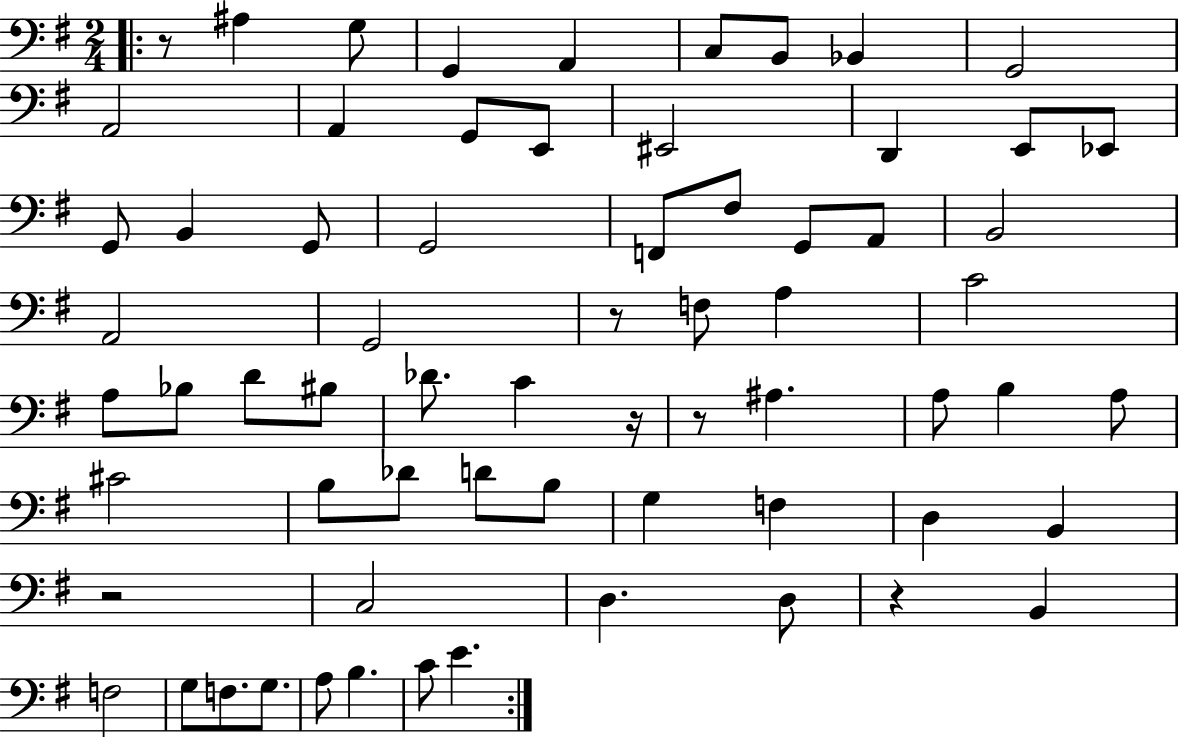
X:1
T:
M:2/4
L:1/8
K:G clef=bass
|: z ^A,2 G, | G,,2 A,,2 | C, B,, _B,,2 | G,,4 |
A,,4 | A,,2 G,, E,, | ^E,,4 | D,,2 E,, _E,, |
G,, B,,2 G,, | G,,4 | =F,, ^F, G,, A,, | B,,4 |
A,,4 | G,,4 | z =F, A,2 | C4 |
A, _B, D ^B, | _D3/2 C2 z/2 | z ^A,3 | A, B,2 A, |
^C4 | B, _D =D B, | G,2 =F,2 | D,2 B,,2 |
z4 | C,4 | D,3 D, | z2 B,,2 |
=F,4 | G, =F,3/2 G,3/2 | A, B,3 | C E3 :|